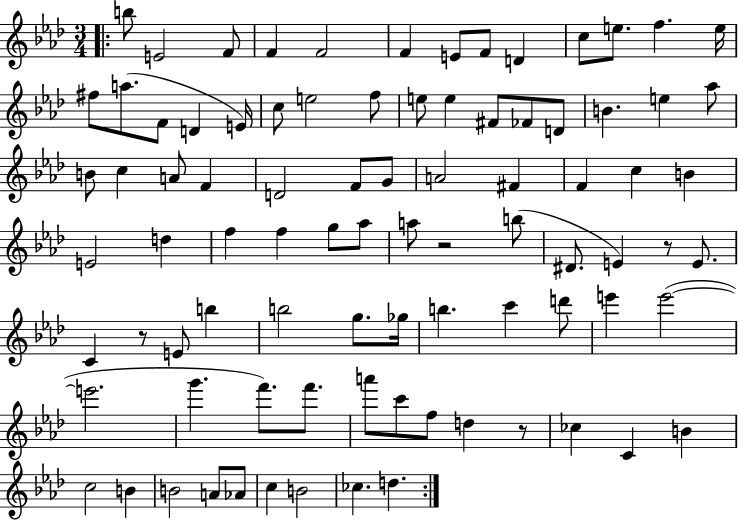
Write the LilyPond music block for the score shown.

{
  \clef treble
  \numericTimeSignature
  \time 3/4
  \key aes \major
  \repeat volta 2 { \bar ".|:" b''8 e'2 f'8 | f'4 f'2 | f'4 e'8 f'8 d'4 | c''8 e''8. f''4. e''16 | \break fis''8 a''8.( f'8 d'4 e'16) | c''8 e''2 f''8 | e''8 e''4 fis'8 fes'8 d'8 | b'4. e''4 aes''8 | \break b'8 c''4 a'8 f'4 | d'2 f'8 g'8 | a'2 fis'4 | f'4 c''4 b'4 | \break e'2 d''4 | f''4 f''4 g''8 aes''8 | a''8 r2 b''8( | dis'8. e'4) r8 e'8. | \break c'4 r8 e'8 b''4 | b''2 g''8. ges''16 | b''4. c'''4 d'''8 | e'''4 e'''2~( | \break e'''2. | g'''4. f'''8.) f'''8. | a'''8 c'''8 f''8 d''4 r8 | ces''4 c'4 b'4 | \break c''2 b'4 | b'2 a'8 aes'8 | c''4 b'2 | ces''4. d''4. | \break }
}